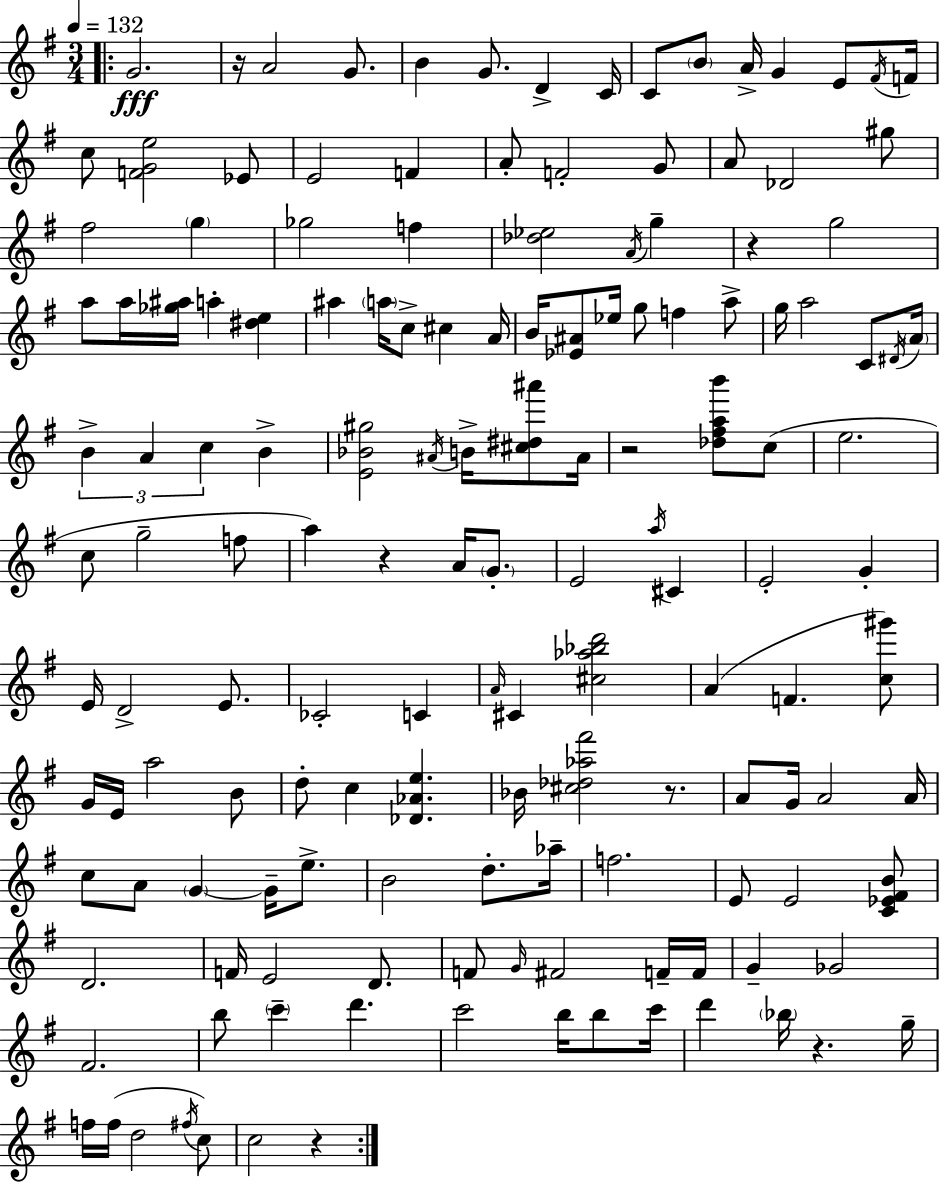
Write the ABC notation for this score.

X:1
T:
M:3/4
L:1/8
Q:1/4=132
K:G
|: !fff!G6 | z/2 A4 G3/2 | B2 G3/2 !accent!D2 C/2 | C B !accent!A/2 G2 E {/F/2} =F/2 |
c [=FGe]4 _E | E4 =F2 | .A .=F4 G | A _D4 ^g |
f4 g2 | _g4 =f2 | [_d_e]4 {/A/2} !tenuto!g2 | z2 g4 |
a a/2 [_g^a]/2 .=a2 [^de]2 | ^a2 =a/2 !accent!c ^c2 =A/2 | B/2 [_E^A] _e/2 g =f2 !accent!=a | g/2 a4 C {/^D/2} A/2 |
(3!accent!B2 A2 c2 !accent!B2 | [E_B^g]4 {/^A/2} !accent!=B/2 [^c^d^a'] ^A/2 | z4 [_dfab'] (c | e6 |
c !tenuto!g4 =f | a2) z2 A/2 .G3/2 | E4 {/a/2} ^C2 | .E4 .G2 |
E/2 !accent!D4 E3/2 | ._C4 =C2 | {A/2} ^C2 [^c_a_bd']4 | (A2 =F3 [c^g']) |
G/2 E/2 a4 B | .d c2 [_D_Ae]3 | _B/2 [^c_d_af']4 z3/2 | A G/2 A4 A/2 |
c A G2- !tenuto!G/2 !accent!e3/2 | B4 .d3/2 !tenuto!_a/2 | =f6 | E E4 [C_EFB] |
D6 | =F/2 E4 D3/2 | =F {G/2} ^F4 !tenuto!=F/2 =F/2 | !tenuto!G2 _G4 |
F6 | b !tenuto!c'2 d'3 | c'4 b/2 b c'/2 | d'2 _b/2 z3 !tenuto!g/2 |
=f/2 (=f/2 d4 {/^f/2} c) | c4 z2 :|